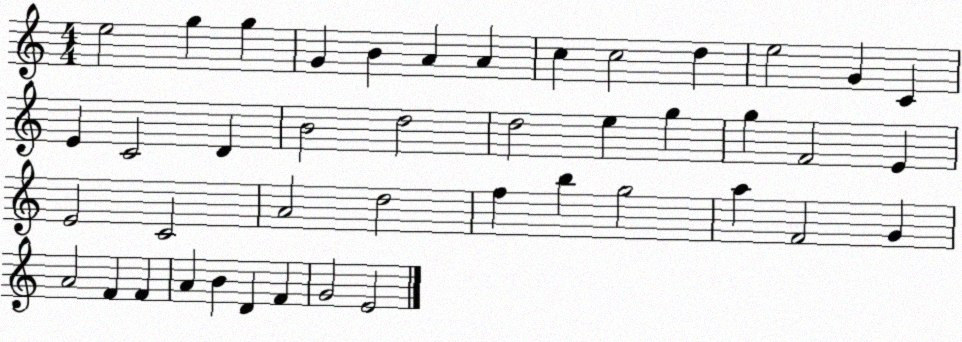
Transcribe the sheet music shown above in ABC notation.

X:1
T:
M:4/4
L:1/8
K:C
e4 g2 g2 | G2 B2 A2 A2 | c2 c4 d2 | e4 G2 C2 |
E2 C4 D2 | B4 d4 | d4 e2 g2 | g2 F4 E2 |
E4 C4 | A4 d4 | f2 b2 g4 | a2 F4 G2 |
A4 F2 F2 | A2 B2 D2 F2 | G4 E4 |]